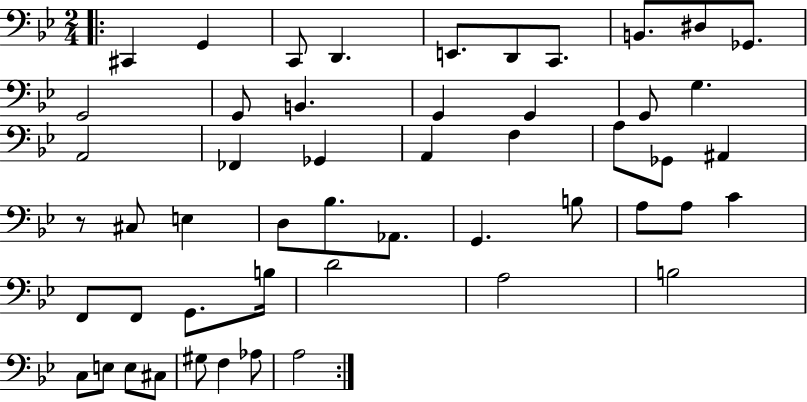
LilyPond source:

{
  \clef bass
  \numericTimeSignature
  \time 2/4
  \key bes \major
  \repeat volta 2 { \bar ".|:" cis,4 g,4 | c,8 d,4. | e,8. d,8 c,8. | b,8. dis8 ges,8. | \break g,2 | g,8 b,4. | g,4 g,4 | g,8 g4. | \break a,2 | fes,4 ges,4 | a,4 f4 | a8 ges,8 ais,4 | \break r8 cis8 e4 | d8 bes8. aes,8. | g,4. b8 | a8 a8 c'4 | \break f,8 f,8 g,8. b16 | d'2 | a2 | b2 | \break c8 e8 e8 cis8 | gis8 f4 aes8 | a2 | }
}